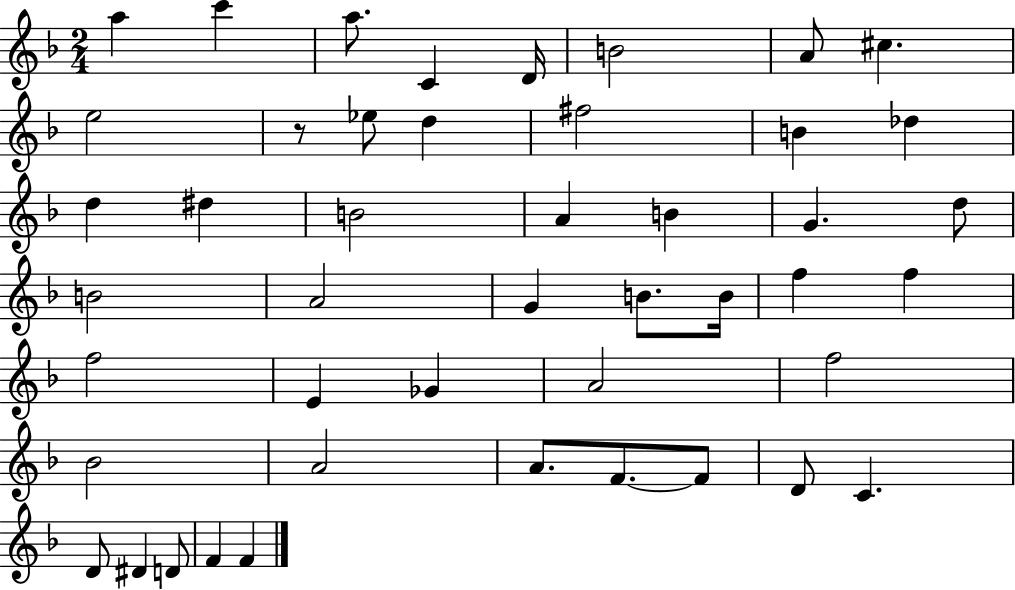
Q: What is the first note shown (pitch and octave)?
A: A5